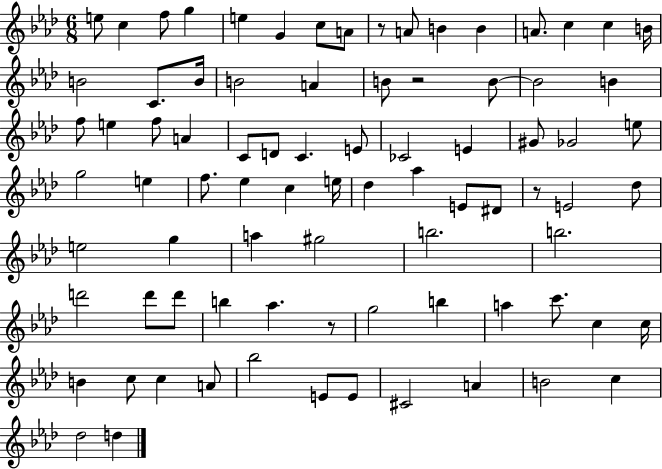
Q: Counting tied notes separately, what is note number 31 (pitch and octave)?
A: C4